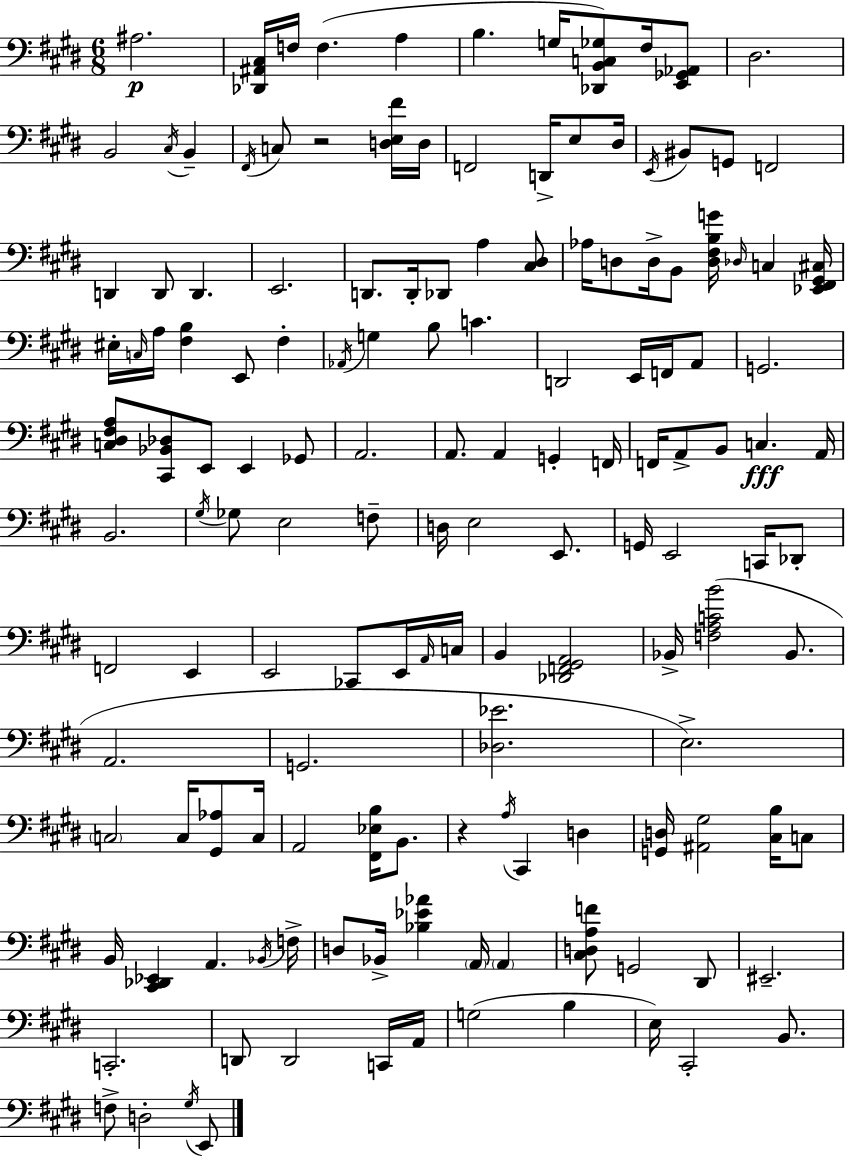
{
  \clef bass
  \numericTimeSignature
  \time 6/8
  \key e \major
  ais2.\p | <des, ais, cis>16 f16 f4.( a4 | b4. g16 <des, b, c ges>8) fis16 <e, ges, aes,>8 | dis2. | \break b,2 \acciaccatura { cis16 } b,4-- | \acciaccatura { fis,16 } c8 r2 <d e fis'>16 d16 | f,2 d,16-> e8 dis16 | \acciaccatura { e,16 } bis,8 g,8 f,2 | \break d,4 d,8 d,4. | e,2. | d,8. d,16-. des,8 a4 <cis dis>8 | aes16 d8 d16-> b,8 <d fis b g'>16 \grace { des16 } c4 <ees, fis, gis, cis>16 | \break eis16-. \grace { c16 } a16 <fis b>4 e,8 fis4-. | \acciaccatura { aes,16 } g4 b8 c'4. | d,2 e,16 f,16 a,8 | g,2. | \break <c dis fis a>8 <cis, bes, des>8 e,8 e,4 ges,8 | a,2. | a,8. a,4 g,4-. f,16 | f,16 a,8-> b,8 c4.\fff a,16 | \break b,2. | \acciaccatura { gis16 } ges8 e2 f8-- | d16 e2 e,8. | g,16 e,2 c,16 des,8-. | \break f,2 e,4 | e,2 ces,8 e,16 \grace { a,16 } c16 | b,4 <des, f, gis, a,>2 | bes,16-> <f a c' b'>2( bes,8. | \break a,2. | g,2. | <des ees'>2. | e2.->) | \break \parenthesize c2 c16 <gis, aes>8 c16 | a,2 <fis, ees b>16 b,8. | r4 \acciaccatura { a16 } cis,4 d4 | <g, d>16 <ais, gis>2 <cis b>16 c8 | \break b,16 <cis, des, ees,>4 a,4. \acciaccatura { bes,16 } f16-> | d8 bes,16-> <bes ees' aes'>4 \parenthesize a,16 \parenthesize a,4 | <cis d a f'>8 g,2 dis,8 | eis,2.-- | \break c,2.-. | d,8 d,2 c,16 a,16 | g2( b4 | e16) cis,2-. b,8. | \break f8-> d2-. \acciaccatura { gis16 } e,8 | \bar "|."
}